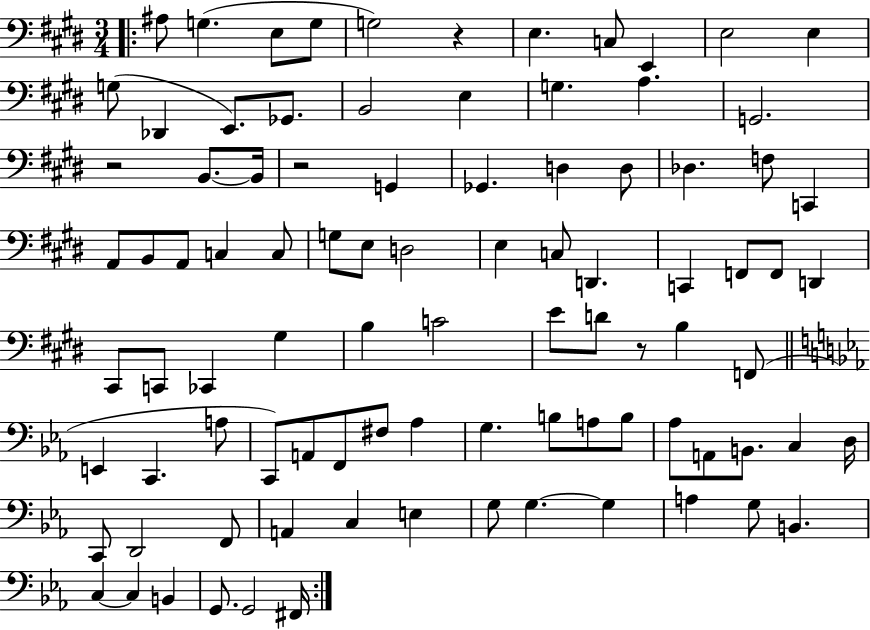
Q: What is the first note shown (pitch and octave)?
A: A#3